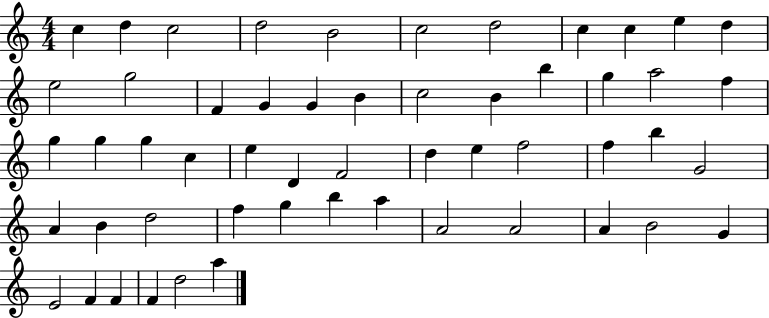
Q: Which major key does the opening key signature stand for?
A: C major